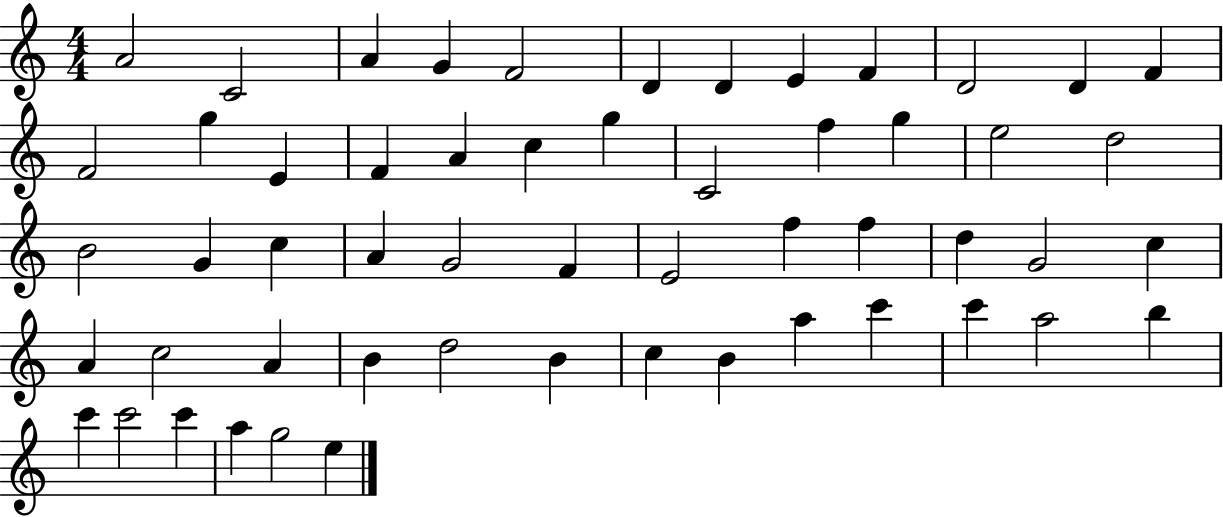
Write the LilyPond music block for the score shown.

{
  \clef treble
  \numericTimeSignature
  \time 4/4
  \key c \major
  a'2 c'2 | a'4 g'4 f'2 | d'4 d'4 e'4 f'4 | d'2 d'4 f'4 | \break f'2 g''4 e'4 | f'4 a'4 c''4 g''4 | c'2 f''4 g''4 | e''2 d''2 | \break b'2 g'4 c''4 | a'4 g'2 f'4 | e'2 f''4 f''4 | d''4 g'2 c''4 | \break a'4 c''2 a'4 | b'4 d''2 b'4 | c''4 b'4 a''4 c'''4 | c'''4 a''2 b''4 | \break c'''4 c'''2 c'''4 | a''4 g''2 e''4 | \bar "|."
}